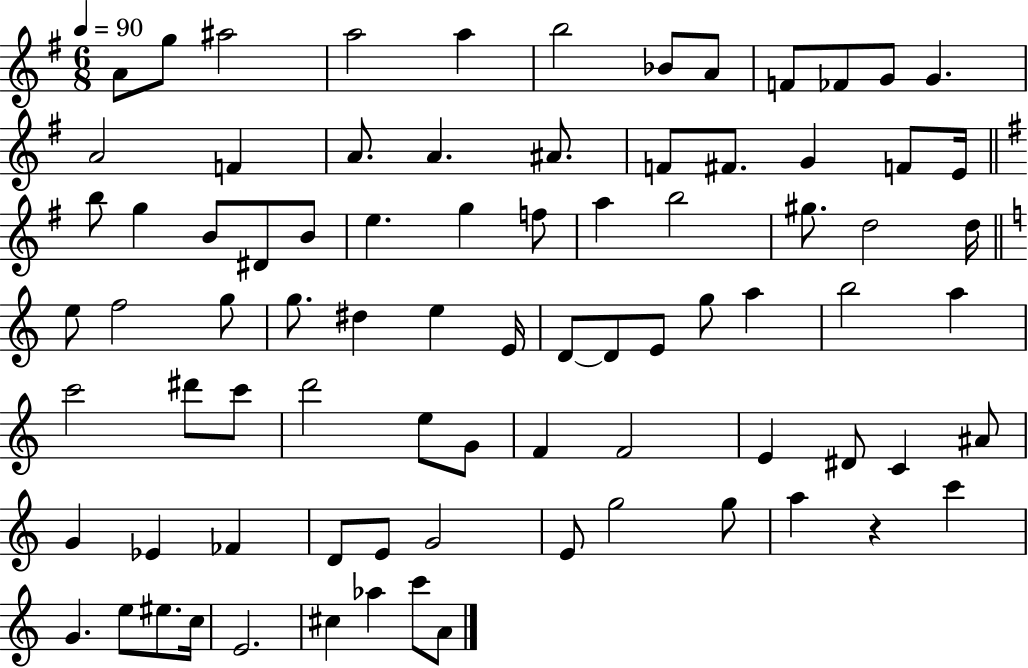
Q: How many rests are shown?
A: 1